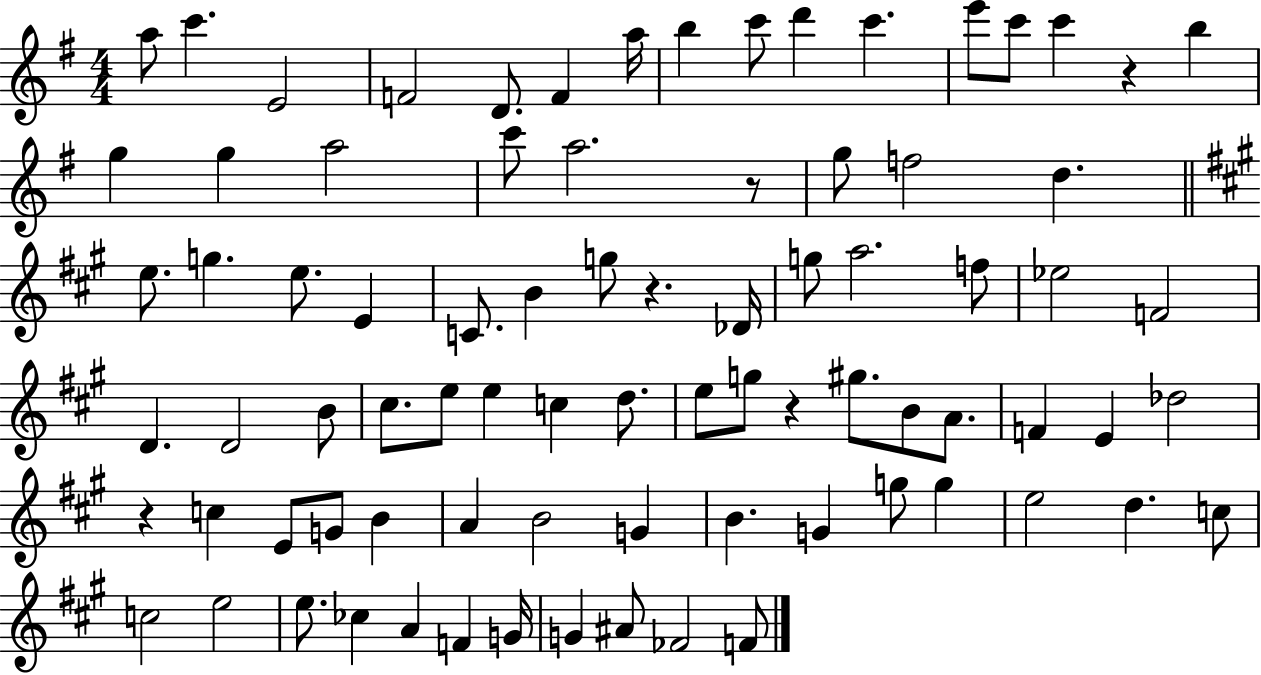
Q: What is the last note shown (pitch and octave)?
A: F4